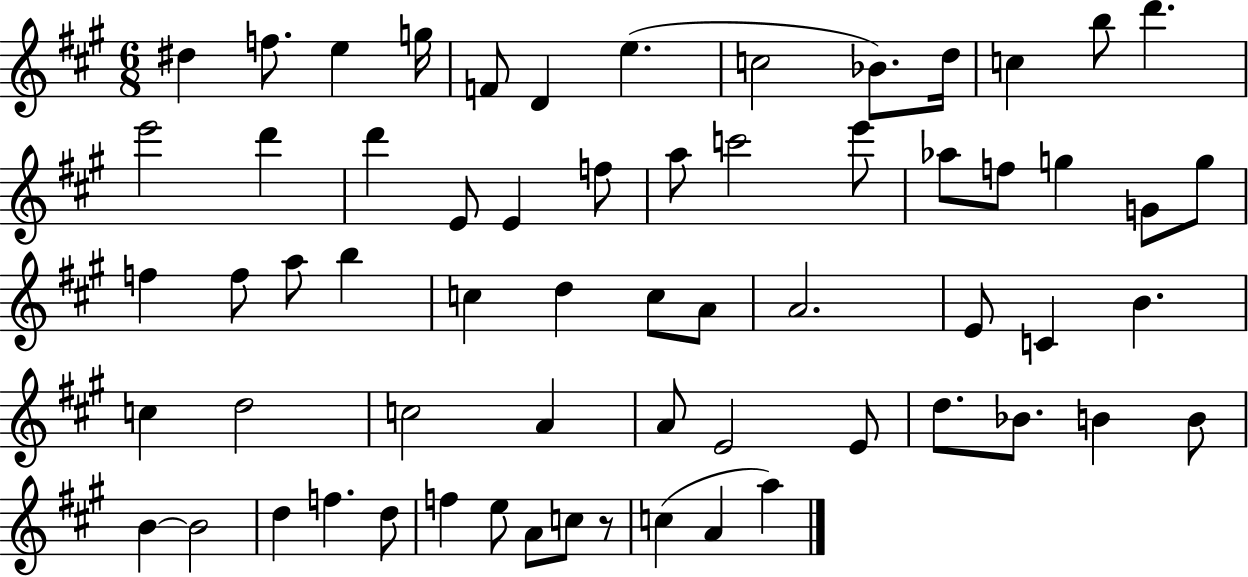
D#5/q F5/e. E5/q G5/s F4/e D4/q E5/q. C5/h Bb4/e. D5/s C5/q B5/e D6/q. E6/h D6/q D6/q E4/e E4/q F5/e A5/e C6/h E6/e Ab5/e F5/e G5/q G4/e G5/e F5/q F5/e A5/e B5/q C5/q D5/q C5/e A4/e A4/h. E4/e C4/q B4/q. C5/q D5/h C5/h A4/q A4/e E4/h E4/e D5/e. Bb4/e. B4/q B4/e B4/q B4/h D5/q F5/q. D5/e F5/q E5/e A4/e C5/e R/e C5/q A4/q A5/q